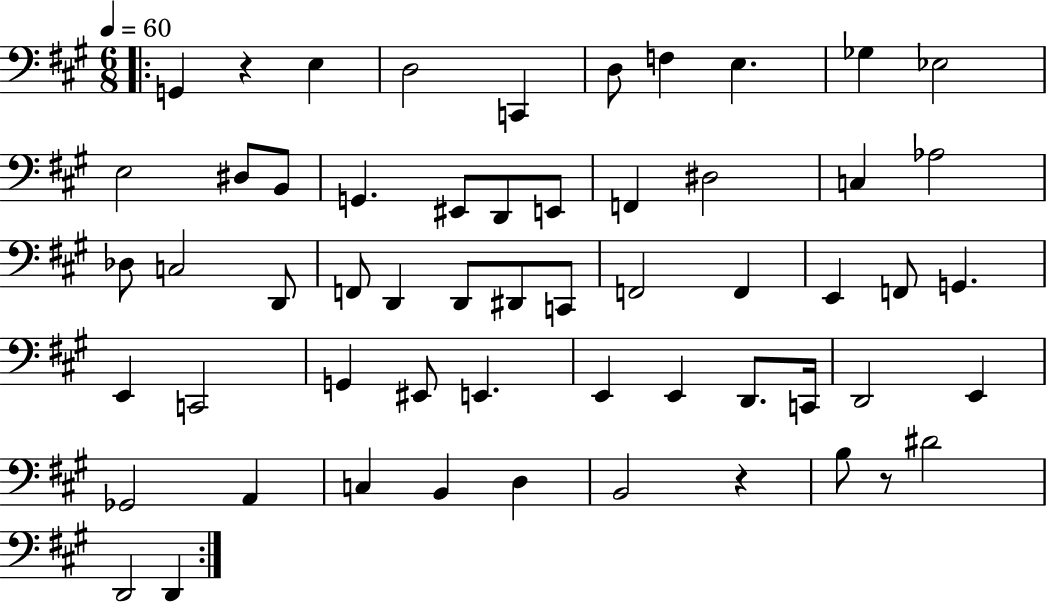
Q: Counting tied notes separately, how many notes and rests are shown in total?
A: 57